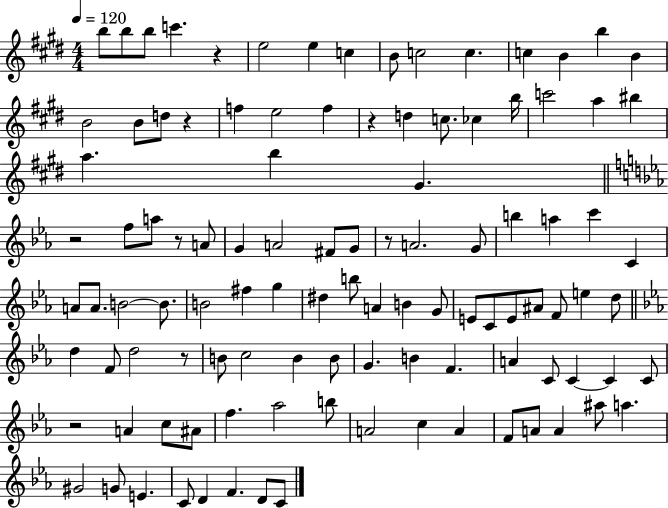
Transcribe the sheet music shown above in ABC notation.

X:1
T:
M:4/4
L:1/8
Q:1/4=120
K:E
b b b =c'3 z2 | e4 e2 =c2 | B =c4 =c3 | =c2 B2 b2 B2 |
B4 B =d z2 | =f2 e4 =f2 | z2 =d2 =c3/2 _c2 b/2 | =c'4 a2 ^b2 |
a3 b2 G3 ||
K:Eb
z4 f =a z =A | G2 =A4 ^F G | z =A6 G | =b2 =a2 c'2 C2 |
=A =A3/2 =B4- =B3/2 | =B4 ^f2 g2 | ^d2 =b =A2 =B2 G | =E C =E ^A F =e2 d ||
K:Eb
d2 F d4 z | =B c4 =B2 =B | G3 =B2 F3 | =A2 C C2- C2 C |
z4 =A2 c ^A | f3 a4 =b | =A4 c2 =A2 | F =A =A2 ^a =a3 |
^G4 =G =E3 | C D2 F3 D C |]